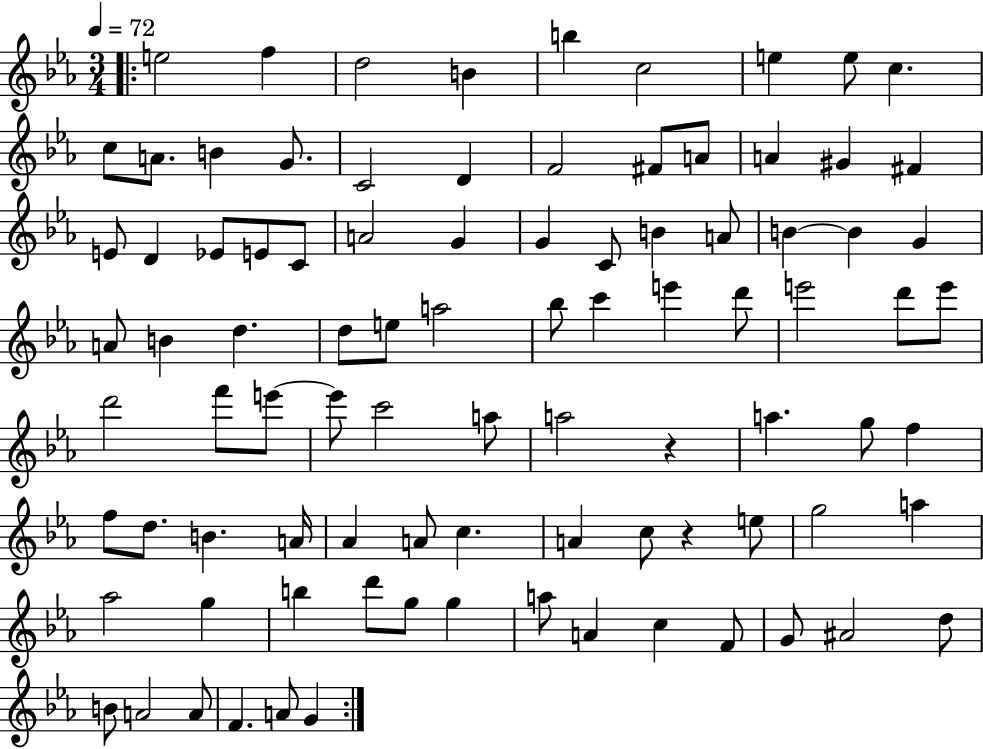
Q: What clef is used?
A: treble